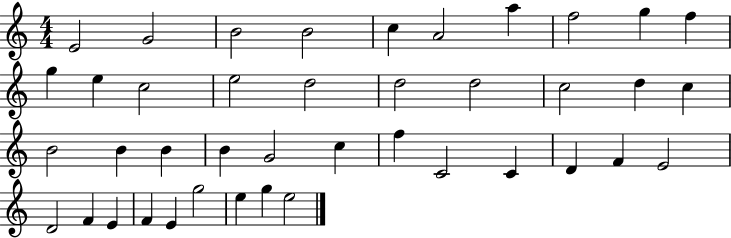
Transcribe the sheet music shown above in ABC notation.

X:1
T:
M:4/4
L:1/8
K:C
E4 G4 | B4 B4 | c2 A4 a2 | f4 g2 f2 |
g2 e2 c4 | e4 d4 | d4 d4 | c4 d2 c2 |
B4 B2 B2 | B2 G4 c2 | f2 C4 C2 | D2 F2 E4 |
D4 F2 E2 | F2 E2 g4 | e2 g2 e4 |]